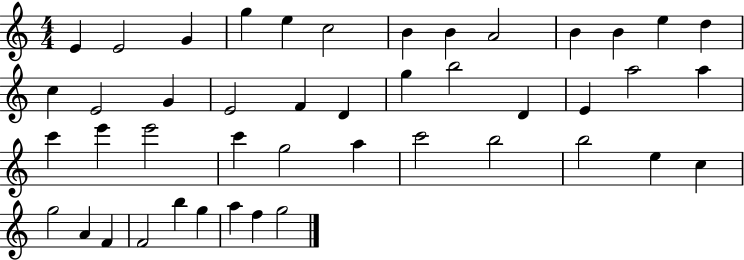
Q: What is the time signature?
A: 4/4